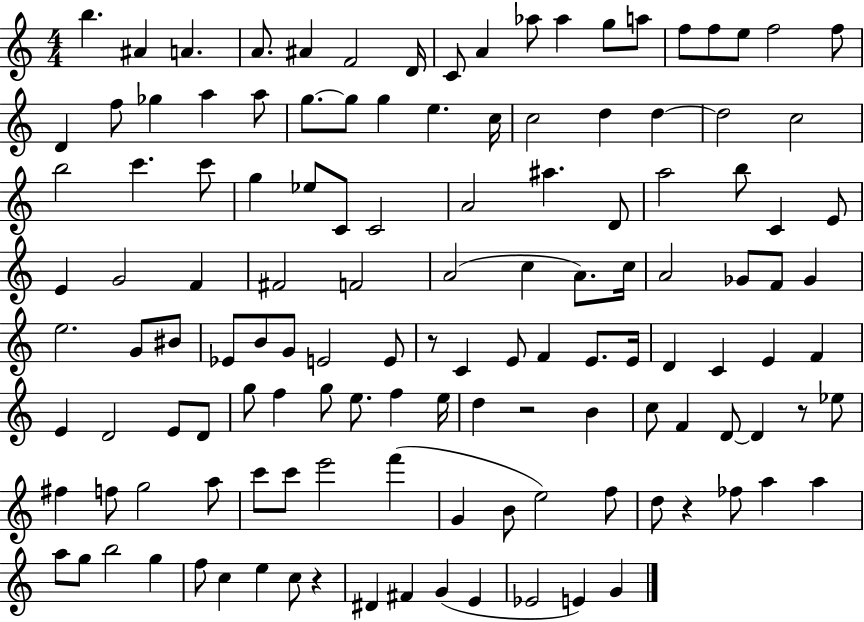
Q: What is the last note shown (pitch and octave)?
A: G4